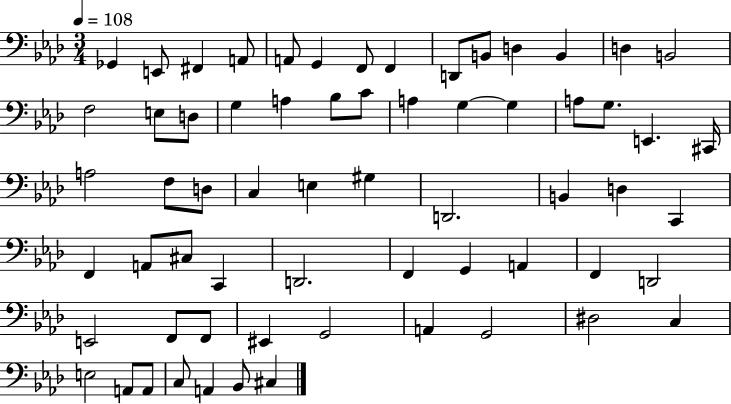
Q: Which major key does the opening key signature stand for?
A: Ab major